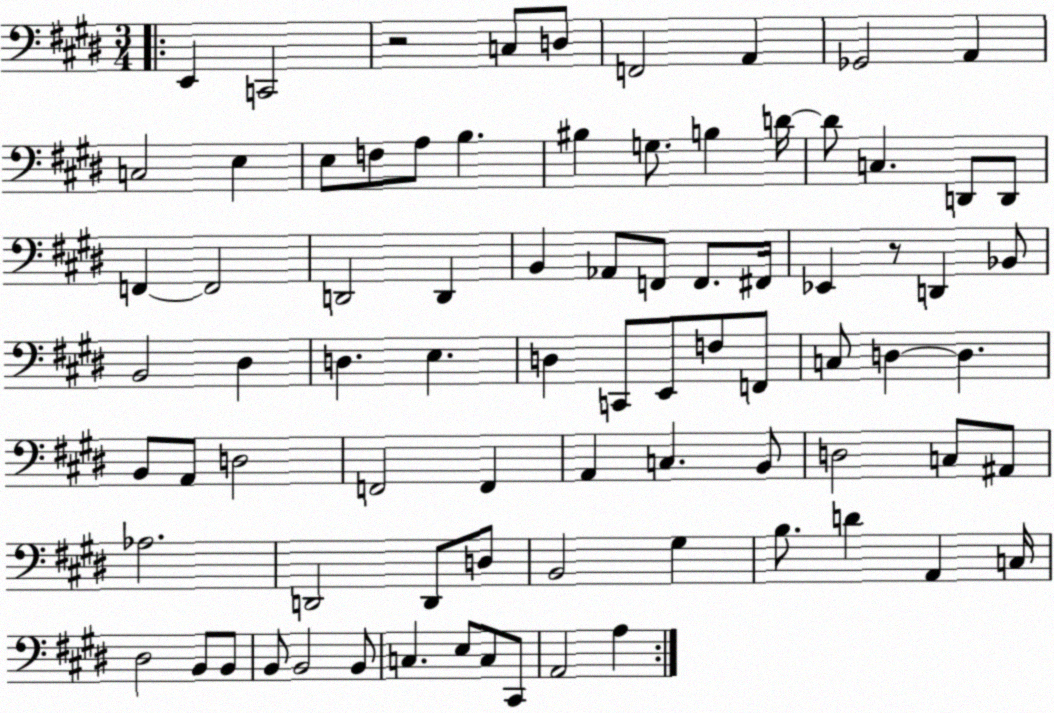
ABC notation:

X:1
T:
M:3/4
L:1/8
K:E clef=bass
|: E,,2 =C,,4 | z4 =C, =D, | =F,,4 A,,2 | _G,,4 A,,2 |
=C,4 E,2 | E, =F, A, B,3 | ^B,2 =G,3/2 =B,2 =D/2- | =D =C,3 =D,, =D,, |
=F,,2- =F,,4 | =D,,4 =D,,2 | B,,2 _A,, =F,, =F,,3/2 ^F,,/2 | _E,,2 z =D,,2 _B,, |
B,,4 D,2 | =D,3 E,3 | =D,2 =C,, E,, =F, =F,, | =C, =D,2- =D,3 |
B,, A,, =D,4 | =F,,4 =F,,2 | A,,2 =C,3 B,, | =D,4 =C, ^A,, |
_A,6 | =D,,4 =D,, =D, | B,,4 G,2 | B,3/2 =D2 A,,2 =C,/2 |
D,4 B,, B,, | B,, B,,4 B,, | =C,3 E, =C, ^C,, | A,,4 A,2 :|